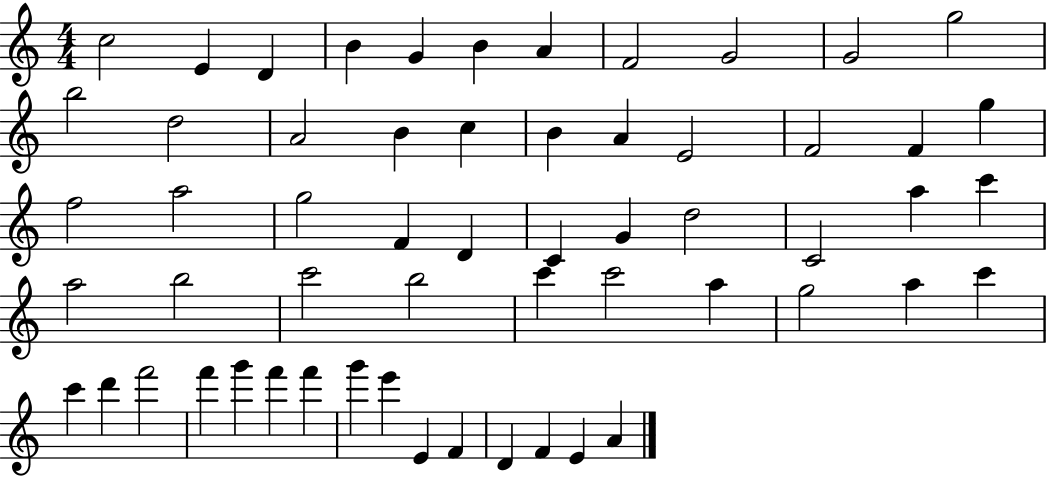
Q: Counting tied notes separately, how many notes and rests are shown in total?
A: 58